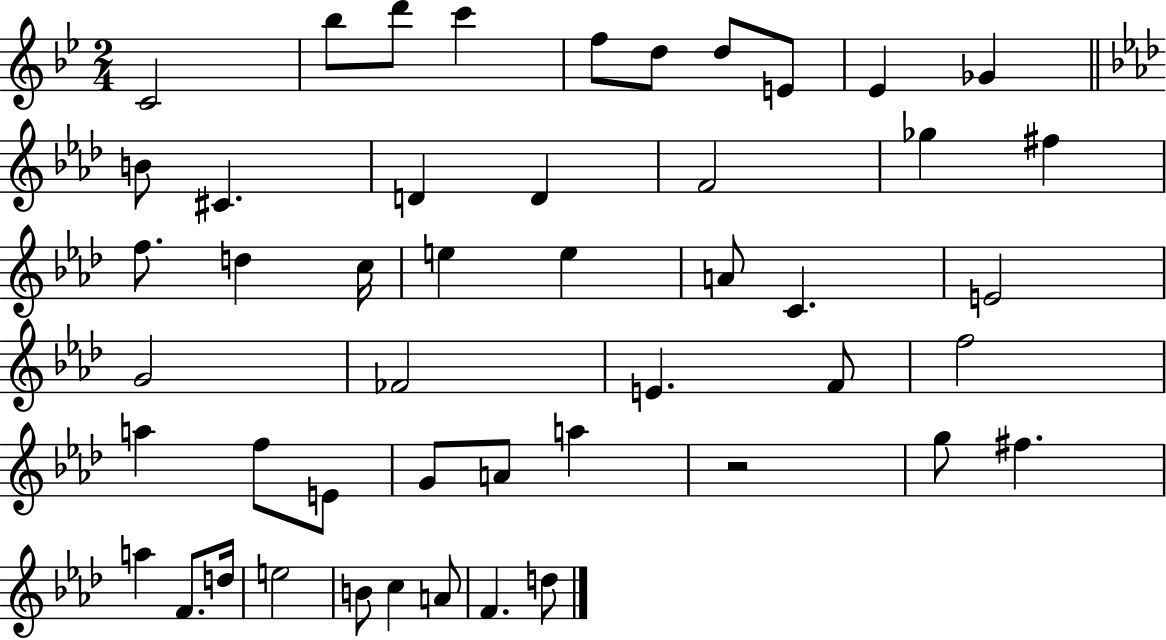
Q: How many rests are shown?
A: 1